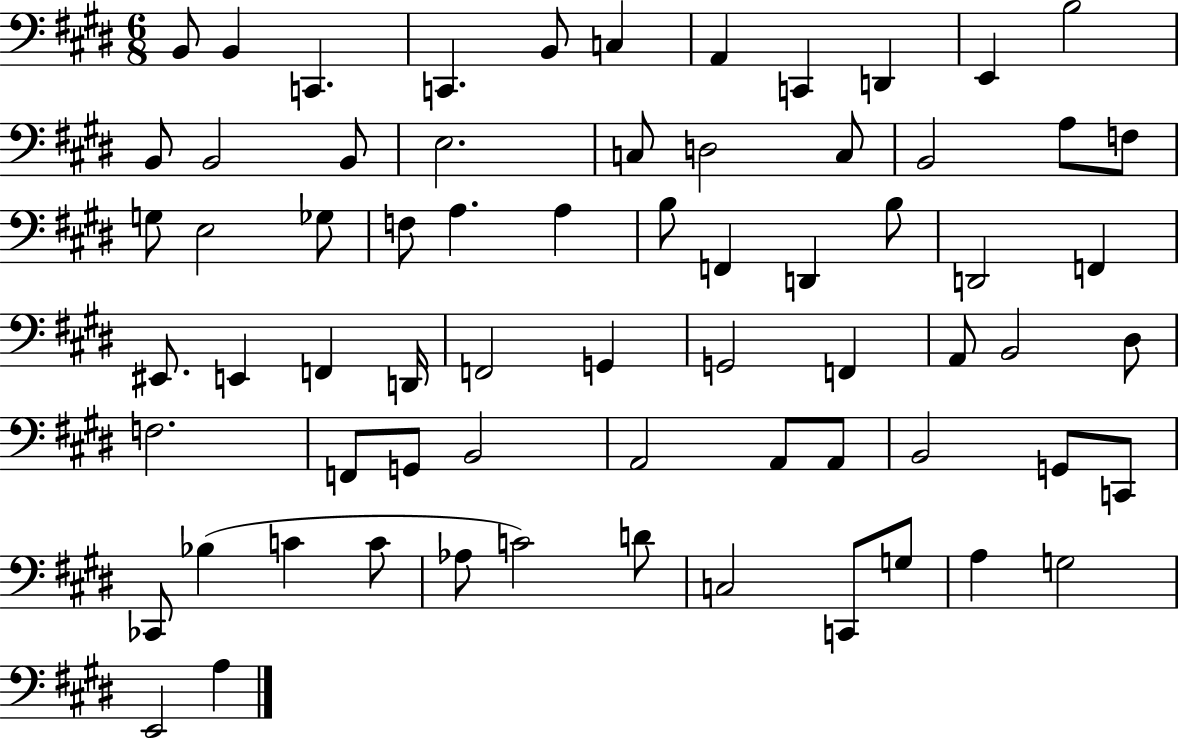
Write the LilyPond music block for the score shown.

{
  \clef bass
  \numericTimeSignature
  \time 6/8
  \key e \major
  b,8 b,4 c,4. | c,4. b,8 c4 | a,4 c,4 d,4 | e,4 b2 | \break b,8 b,2 b,8 | e2. | c8 d2 c8 | b,2 a8 f8 | \break g8 e2 ges8 | f8 a4. a4 | b8 f,4 d,4 b8 | d,2 f,4 | \break eis,8. e,4 f,4 d,16 | f,2 g,4 | g,2 f,4 | a,8 b,2 dis8 | \break f2. | f,8 g,8 b,2 | a,2 a,8 a,8 | b,2 g,8 c,8 | \break ces,8 bes4( c'4 c'8 | aes8 c'2) d'8 | c2 c,8 g8 | a4 g2 | \break e,2 a4 | \bar "|."
}